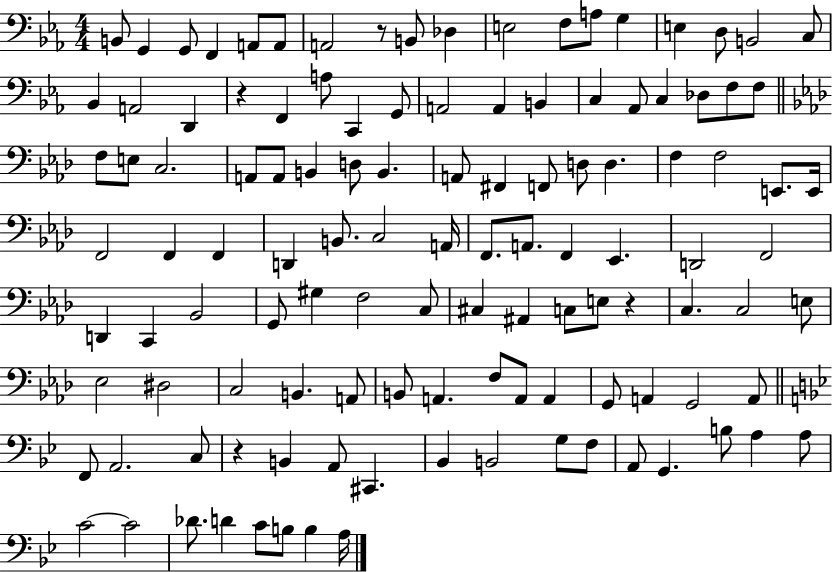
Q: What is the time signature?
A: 4/4